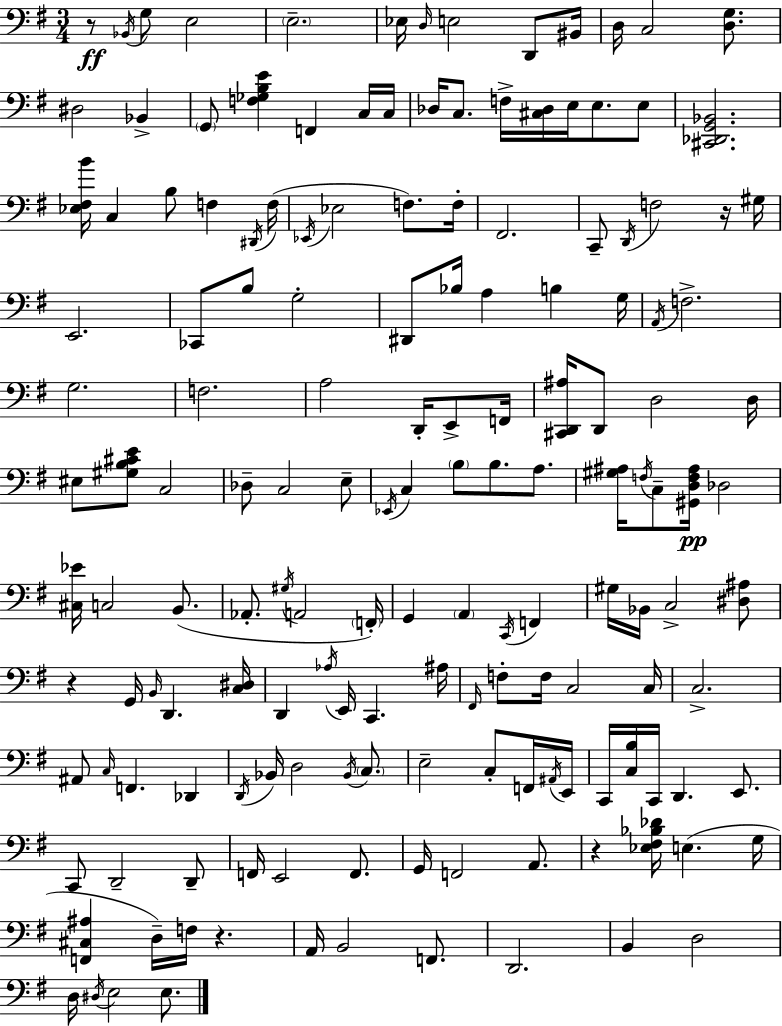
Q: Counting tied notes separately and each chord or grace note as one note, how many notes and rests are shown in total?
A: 158